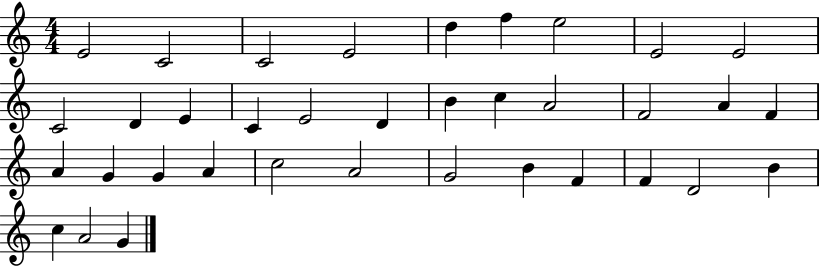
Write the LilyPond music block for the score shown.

{
  \clef treble
  \numericTimeSignature
  \time 4/4
  \key c \major
  e'2 c'2 | c'2 e'2 | d''4 f''4 e''2 | e'2 e'2 | \break c'2 d'4 e'4 | c'4 e'2 d'4 | b'4 c''4 a'2 | f'2 a'4 f'4 | \break a'4 g'4 g'4 a'4 | c''2 a'2 | g'2 b'4 f'4 | f'4 d'2 b'4 | \break c''4 a'2 g'4 | \bar "|."
}